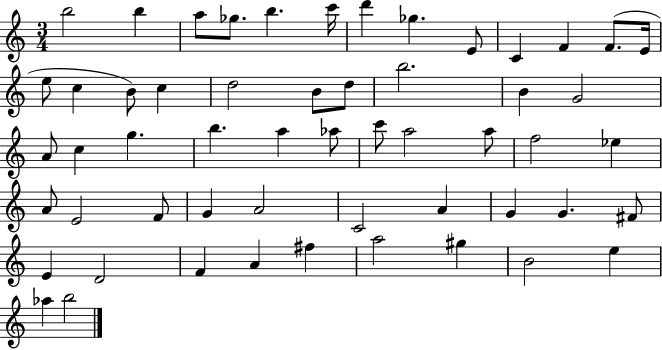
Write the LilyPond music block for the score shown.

{
  \clef treble
  \numericTimeSignature
  \time 3/4
  \key c \major
  b''2 b''4 | a''8 ges''8. b''4. c'''16 | d'''4 ges''4. e'8 | c'4 f'4 f'8.( e'16 | \break e''8 c''4 b'8) c''4 | d''2 b'8 d''8 | b''2. | b'4 g'2 | \break a'8 c''4 g''4. | b''4. a''4 aes''8 | c'''8 a''2 a''8 | f''2 ees''4 | \break a'8 e'2 f'8 | g'4 a'2 | c'2 a'4 | g'4 g'4. fis'8 | \break e'4 d'2 | f'4 a'4 fis''4 | a''2 gis''4 | b'2 e''4 | \break aes''4 b''2 | \bar "|."
}